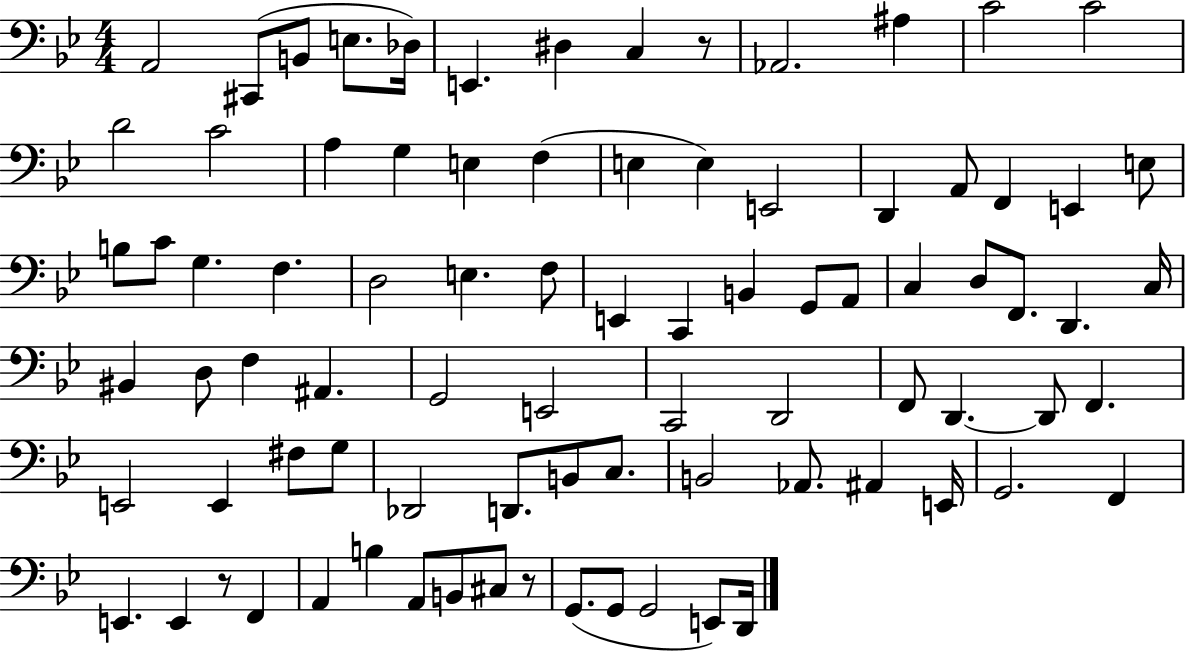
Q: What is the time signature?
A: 4/4